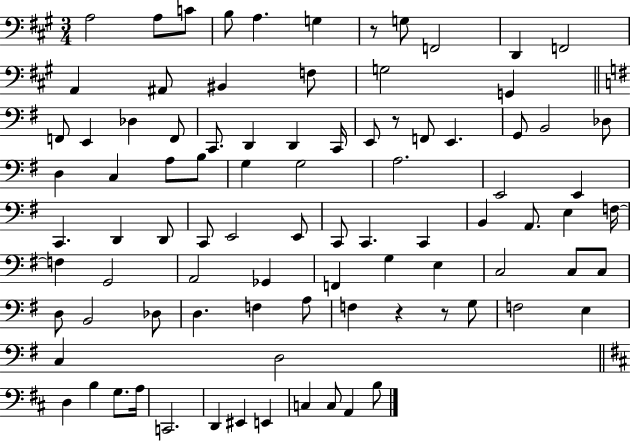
A3/h A3/e C4/e B3/e A3/q. G3/q R/e G3/e F2/h D2/q F2/h A2/q A#2/e B#2/q F3/e G3/h G2/q F2/e E2/q Db3/q F2/e C2/e. D2/q D2/q C2/s E2/e R/e F2/e E2/q. G2/e B2/h Db3/e D3/q C3/q A3/e B3/e G3/q G3/h A3/h. E2/h E2/q C2/q. D2/q D2/e C2/e E2/h E2/e C2/e C2/q. C2/q B2/q A2/e. E3/q F3/s F3/q G2/h A2/h Gb2/q F2/q G3/q E3/q C3/h C3/e C3/e D3/e B2/h Db3/e D3/q. F3/q A3/e F3/q R/q R/e G3/e F3/h E3/q C3/q D3/h D3/q B3/q G3/e. A3/s C2/h. D2/q E#2/q E2/q C3/q C3/e A2/q B3/e